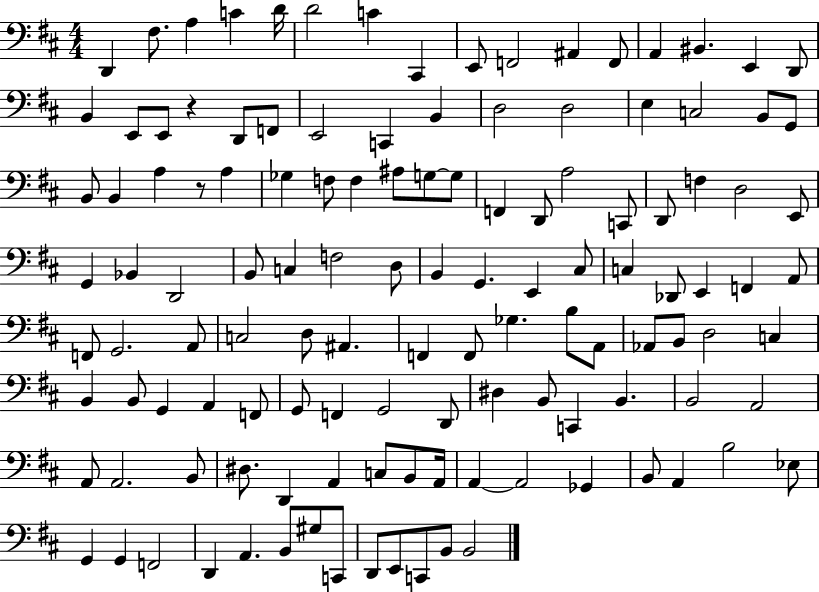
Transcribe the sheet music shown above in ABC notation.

X:1
T:
M:4/4
L:1/8
K:D clef=bass
D,,2 F,3/2 A,2 =C2 D/2 | D4 =C2 ^C,,2 | E,, =F,,4 ^A,,2 =F,, | A,,2 ^B,,3 E,,2 D,, |
B,,2 E,, E,, z2 D,, =F,, | E,,4 =C,,2 B,,2 | D,4 D,4 | E,2 =C,4 B,, G,, |
B,, B,,2 A,2 z A,2 | _G,2 =F, =F,2 ^A, =G,- =G, | =F,,2 D,, A,4 =C,, | D,, =F,2 D,4 E,, |
G,,2 _B,,2 D,,4 | B,, =C,2 =F,4 D, | B,,2 G,,3 E,,2 C, | =C,2 _D,, E,,2 =F,,2 A,, |
=F,, G,,6 A,, | =C,4 D, ^A,,3 | =F,,2 =F,, _G,3 B, A,, | _A,, B,, D,4 =C,2 |
B,,2 B,, G,,2 A,,2 =F,, | G,, =F,,2 G,,4 D,, | ^D,2 B,, =C,,2 B,,3 | B,,4 A,,4 |
A,, A,,6 B,, | ^D,3/2 =D,,2 A,,2 =C, B,, A,,/2 | A,,2- A,,4 _G,,2 | B,, A,,2 B,4 _E, |
G,,2 G,,2 =F,,4 | D,,2 A,,3 B,, ^G, =C,, | D,, E,, =C,, B,, B,,4 |]